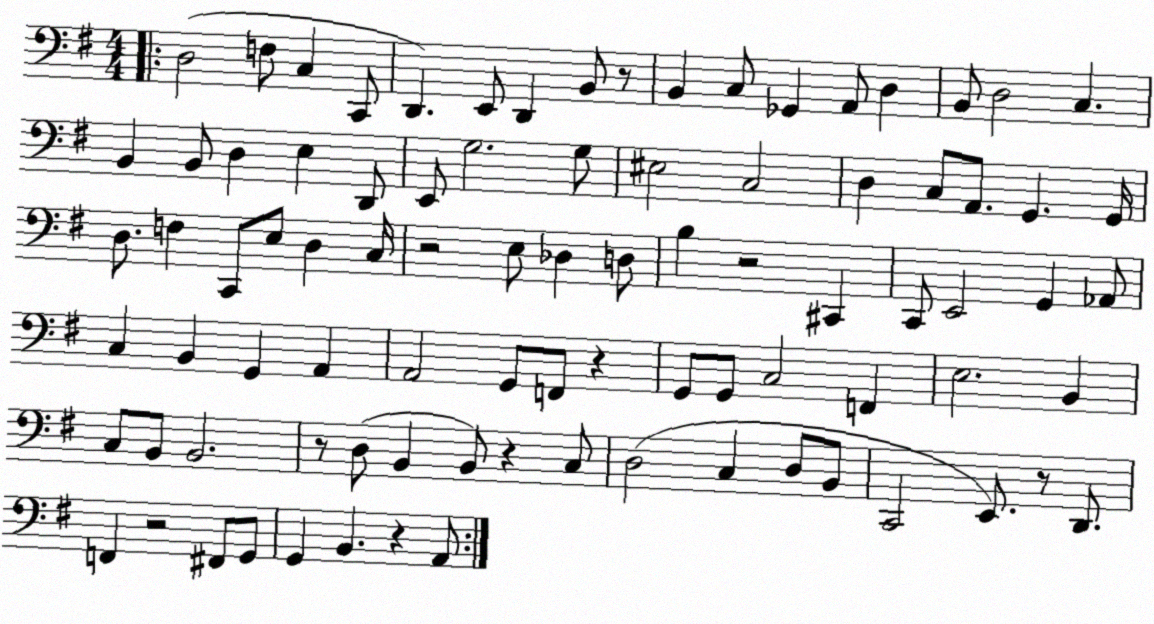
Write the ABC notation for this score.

X:1
T:
M:4/4
L:1/8
K:G clef=bass
|: (D,4 =F, C,2 C,, | D,,3) E,, D,,2 B,, z | B,,2 C, _G,,2 A,, D,2 | B,, D,4 C,3 |
B,,2 B,, D,2 E,2 D,, | E,, G,6 G, | ^E,4 C,4 | D,2 C, A,,3/2 G,,3 G,,/2 |
D,3/2 =F,2 C,, E, D,2 C,/2 | z4 E, _D,2 =D, | B,2 z4 ^C,,2 | C,, E,,4 G,,2 _A,, |
C,2 B,,2 G,,2 A,,2 | A,,4 G,, =F,, z2 | G,, G,, C,4 =F,,2 | E,6 B,,2 |
C, B,, B,,6 | z (D, B,,2 B,,) z2 C, | (D,4 C,2 D, B,, | C,,4 E,,3/2) z D,,3/2 |
=F,,2 z4 ^F,, G,, | G,,2 B,,3 z2 A,, :|